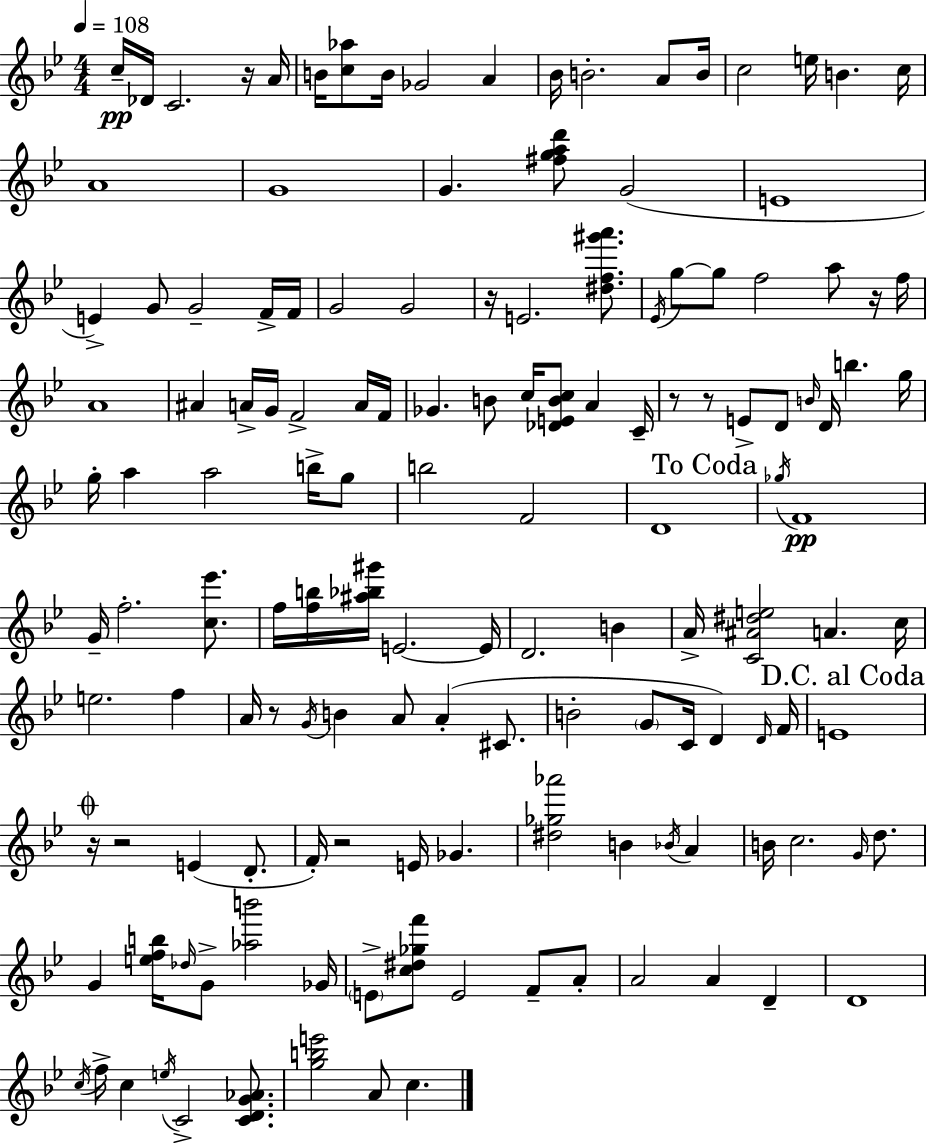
C5/s Db4/s C4/h. R/s A4/s B4/s [C5,Ab5]/e B4/s Gb4/h A4/q Bb4/s B4/h. A4/e B4/s C5/h E5/s B4/q. C5/s A4/w G4/w G4/q. [F#5,G5,A5,D6]/e G4/h E4/w E4/q G4/e G4/h F4/s F4/s G4/h G4/h R/s E4/h. [D#5,F5,G#6,A6]/e. {Eb4/s} G5/e G5/e F5/h A5/e R/s F5/s A4/w A#4/q A4/s G4/s F4/h A4/s F4/s Gb4/q. B4/e C5/s [Db4,E4,B4,C5]/e A4/q C4/s R/e R/e E4/e D4/e {B4/s} D4/s B5/q. G5/s G5/s A5/q A5/h B5/s G5/e B5/h F4/h D4/w {Gb5/s} F4/w G4/s F5/h. [C5,Eb6]/e. F5/s [F5,B5]/s [A#5,Bb5,G#6]/s E4/h. E4/s D4/h. B4/q A4/s [C4,A#4,D#5,E5]/h A4/q. C5/s E5/h. F5/q A4/s R/e {G4/s} B4/q A4/e A4/q C#4/e. B4/h G4/e C4/s D4/q {D4/s} F4/s E4/w R/s R/h E4/q D4/e. F4/s R/h E4/s Gb4/q. [D#5,Gb5,Ab6]/h B4/q {Bb4/s} A4/q B4/s C5/h. {G4/s} D5/e. G4/q [E5,F5,B5]/s {Db5/s} G4/e [Ab5,B6]/h Gb4/s E4/e [C5,D#5,Gb5,F6]/e E4/h F4/e A4/e A4/h A4/q D4/q D4/w {C5/s} F5/s C5/q {E5/s} C4/h [C4,D4,G4,Ab4]/e. [G5,B5,E6]/h A4/e C5/q.